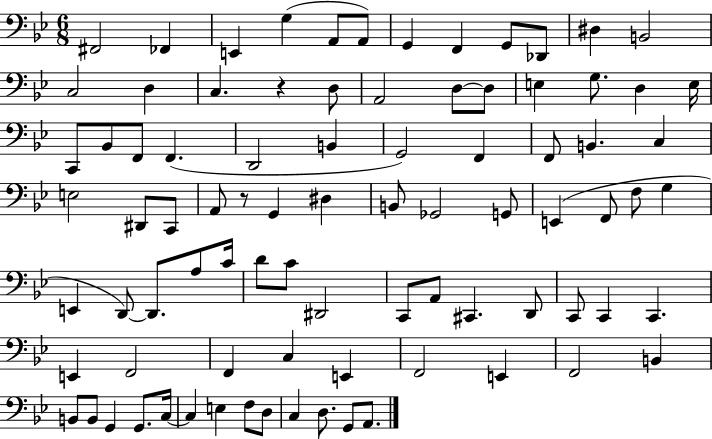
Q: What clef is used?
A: bass